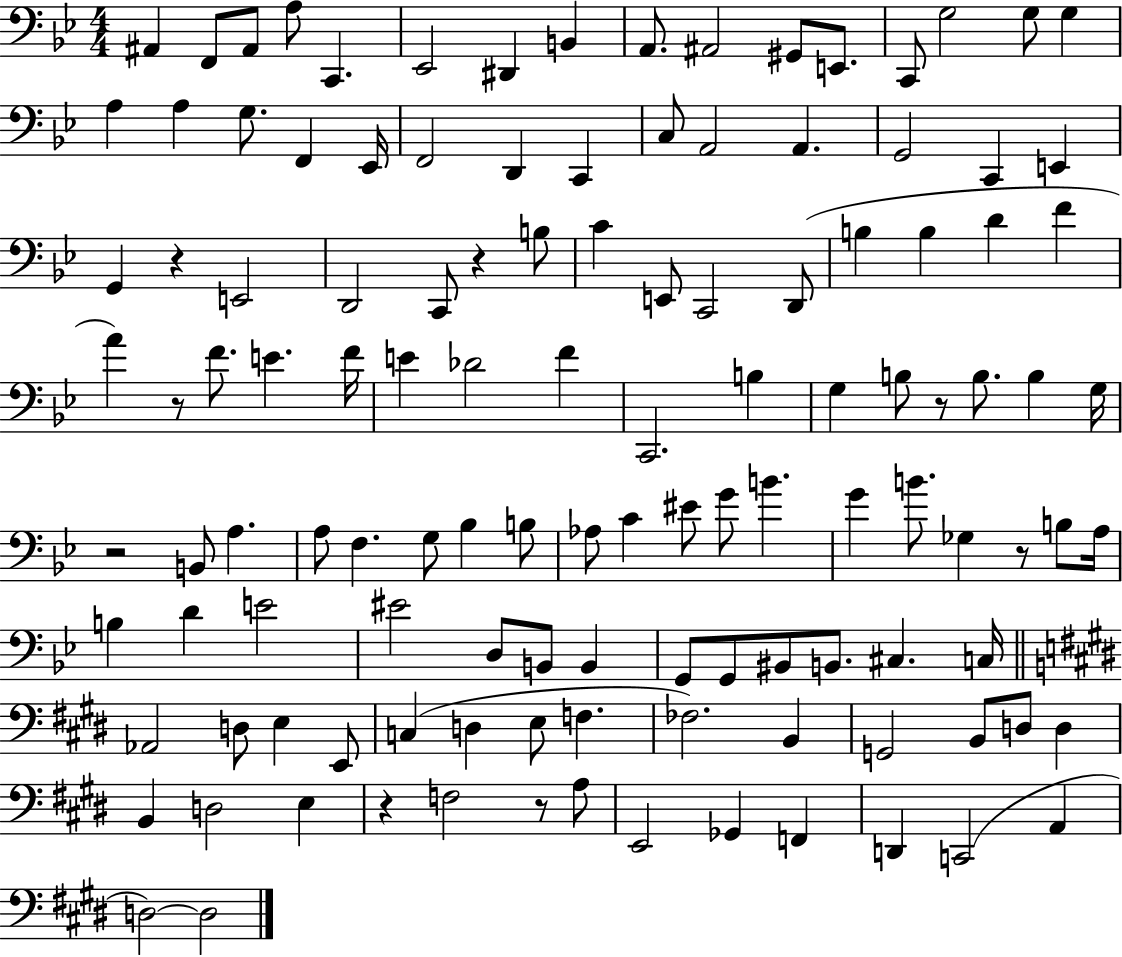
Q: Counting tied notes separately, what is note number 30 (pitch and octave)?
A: E2